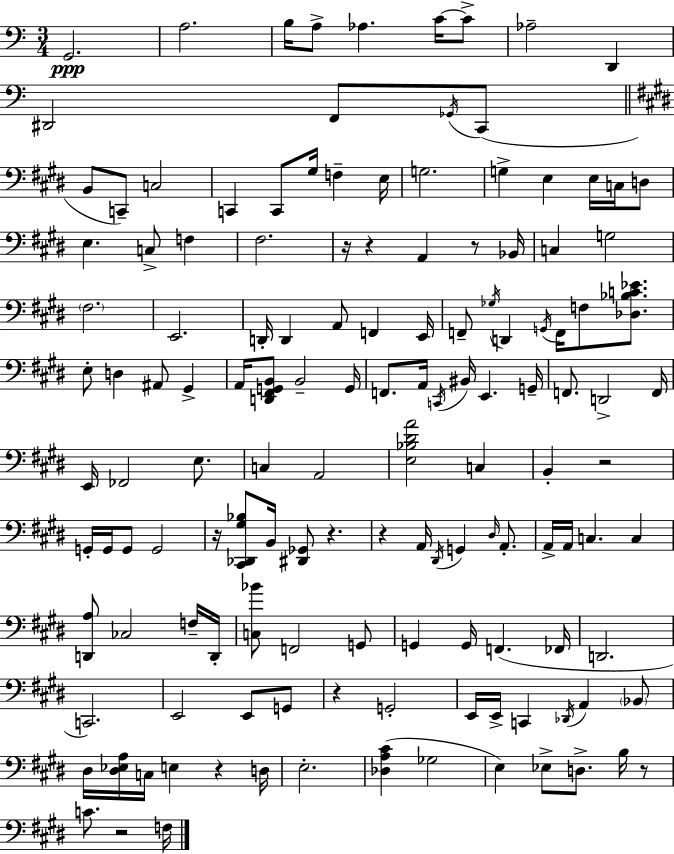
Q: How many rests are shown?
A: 11